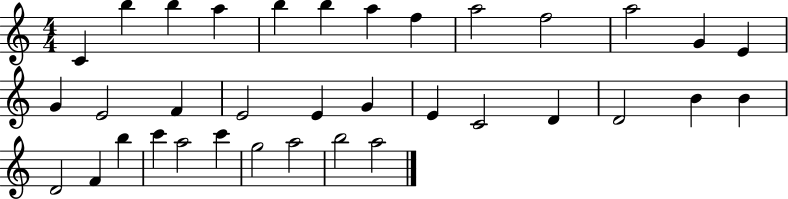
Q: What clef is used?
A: treble